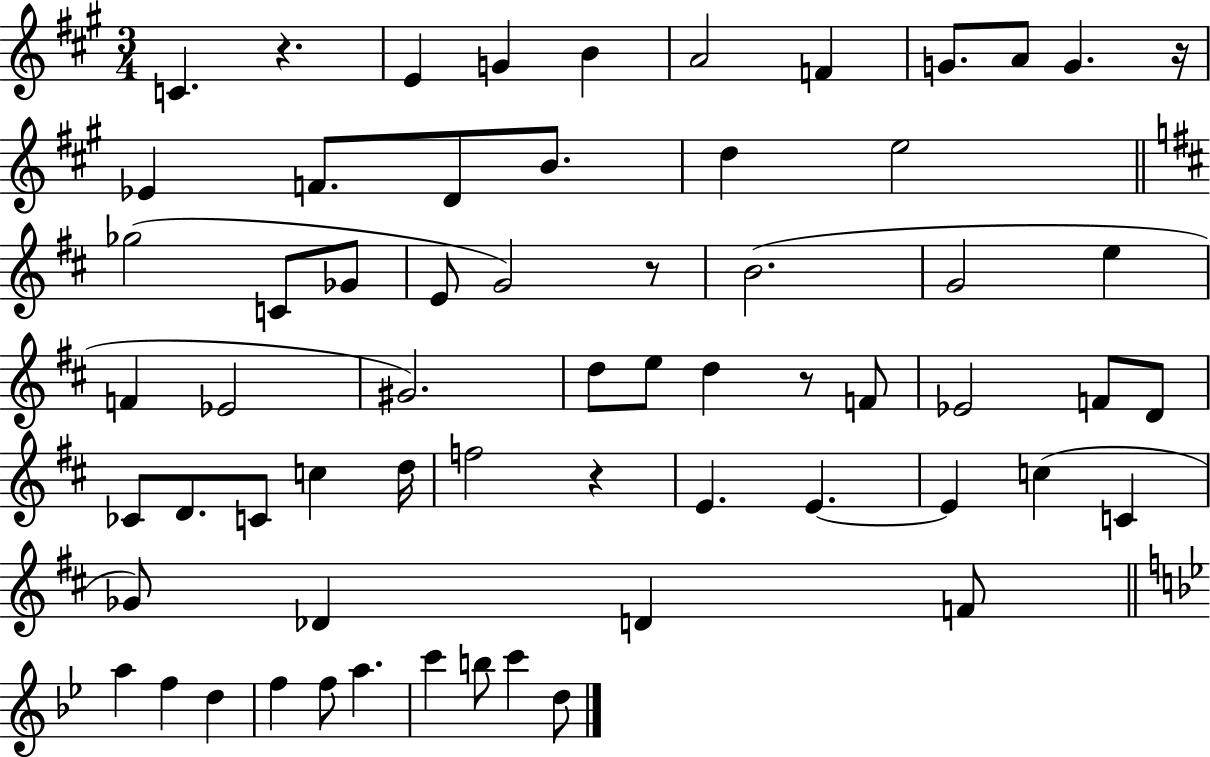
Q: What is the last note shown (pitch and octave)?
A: D5